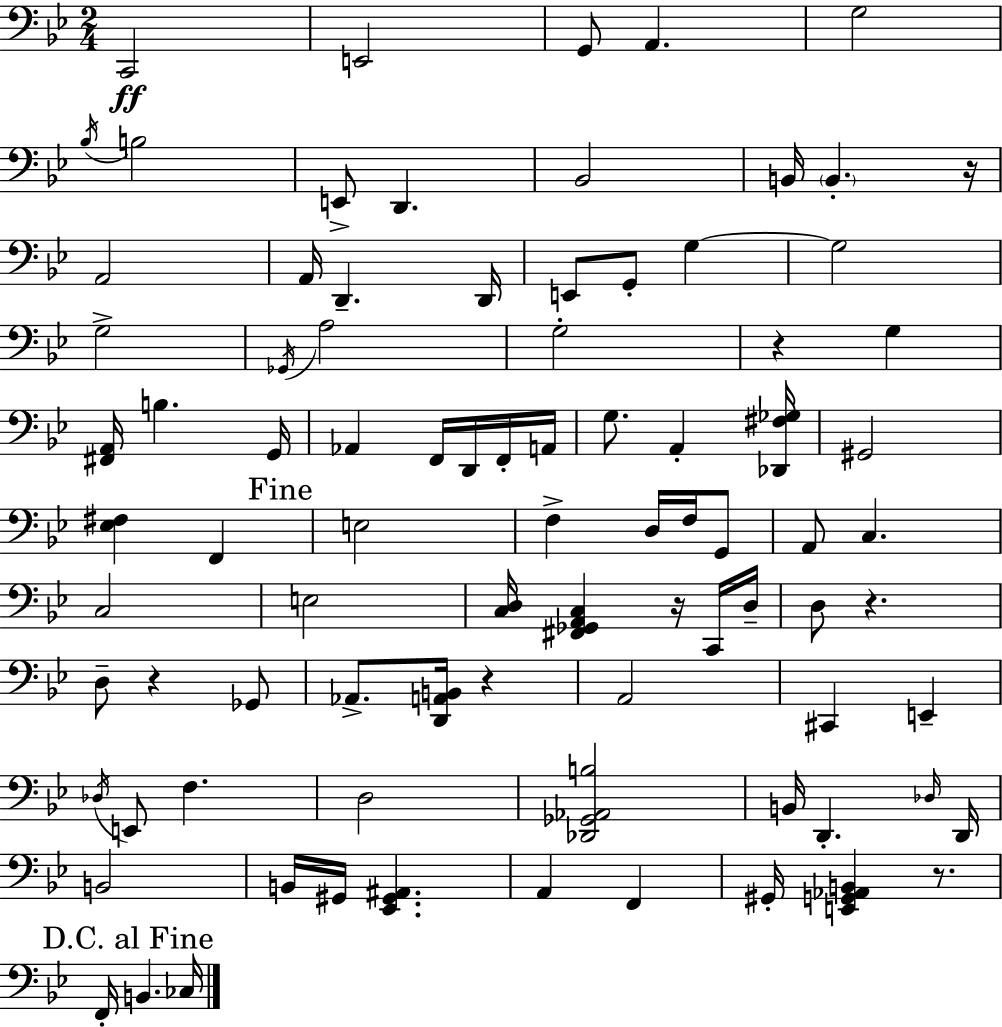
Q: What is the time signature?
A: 2/4